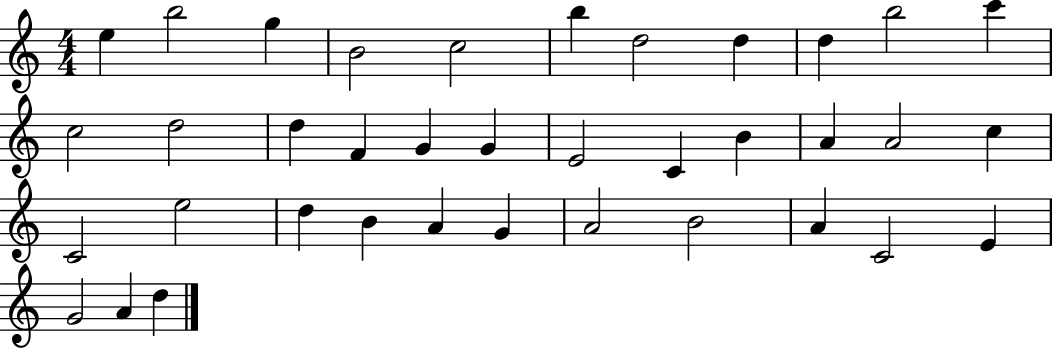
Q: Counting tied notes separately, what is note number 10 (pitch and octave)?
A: B5